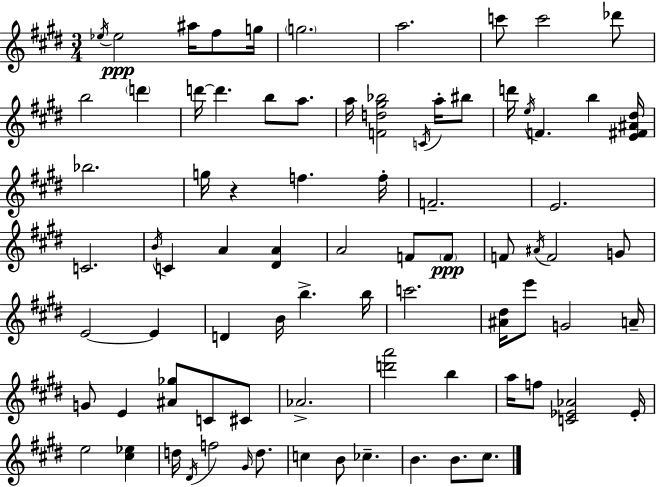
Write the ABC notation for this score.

X:1
T:
M:3/4
L:1/8
K:E
{/_e/2} !ppp!_e4 ^a/2 f =g/2 | =g6 | a6 | =c' =c'4 _d' |
b4 =d'2 | =d'/2- =d'3 b a3/2 | a/2 [=F=dg_b]4 {/=C/2} .a/2 ^b | =d'/2 {/e/2} =F3 b2 [E^F^A^d]/2 |
_b6 | =g/2 z2 =f3 .=f/2 | !tenuto!=F6 | E6 |
=C6 | {/B/2} =C2 A2 [DA]2 | A4 =F !ppp!=F | =F {/^A/2} =F4 =G |
E4- E2 | =D2 B/2 !accent!b3 b/2 | =c'6 | [^Ad]/2 e' =G4 !tenuto!=A/2 |
=G E2 [^A_g] =C ^C | !accent!_A6 | [=d'a']4 b2 | a/2 =f [=C_E_A]4 ._E/2 |
e4 [c_e]2 | =d/2 {/^D/2} =f4 {G/2} =d3/2 | =c2 B !tenuto!_c3 | B3 B3/2 c3/2 |]